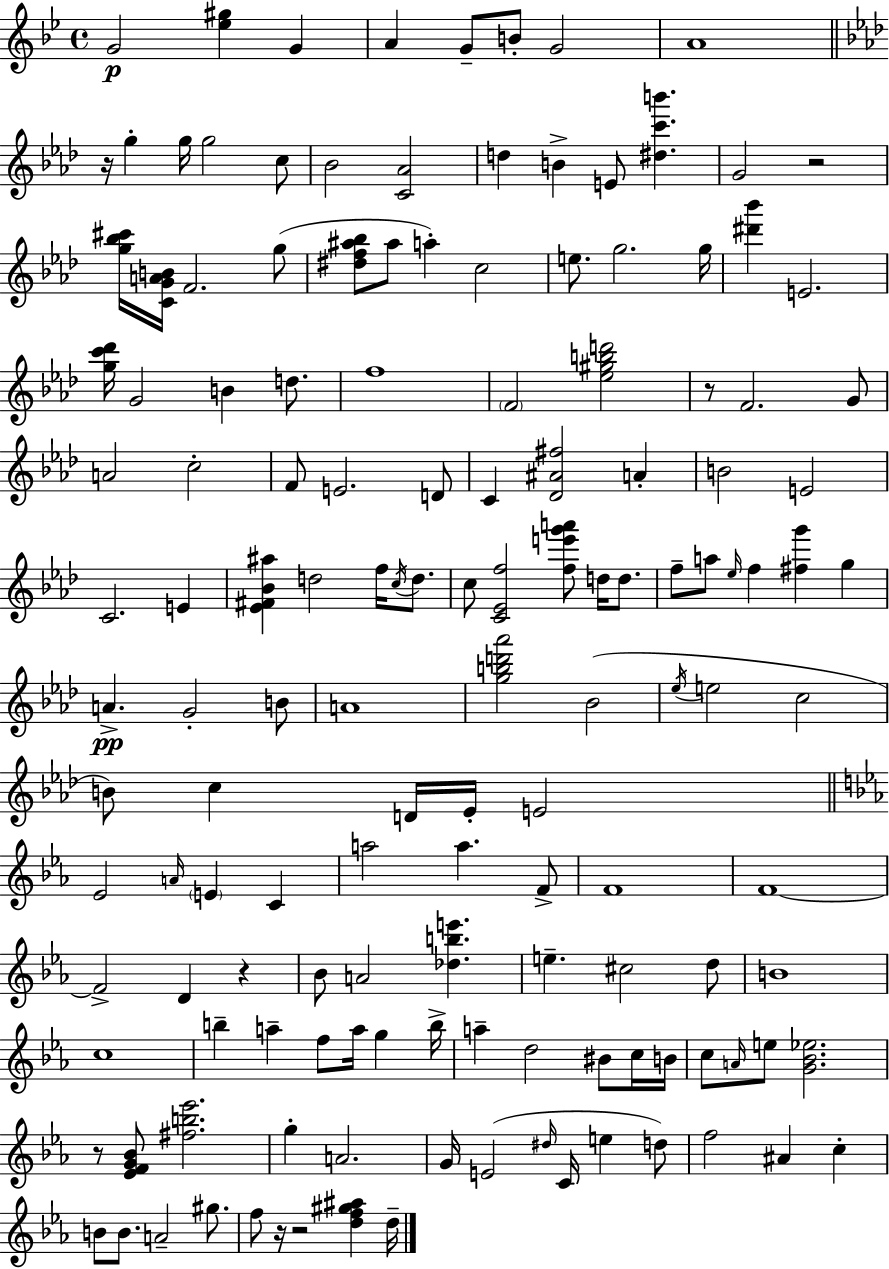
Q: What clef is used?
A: treble